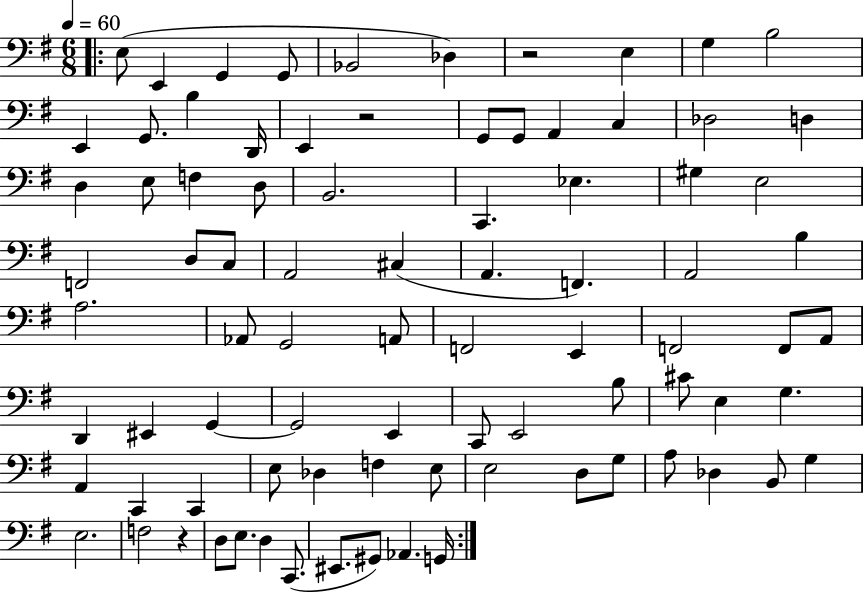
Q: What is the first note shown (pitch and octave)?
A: E3